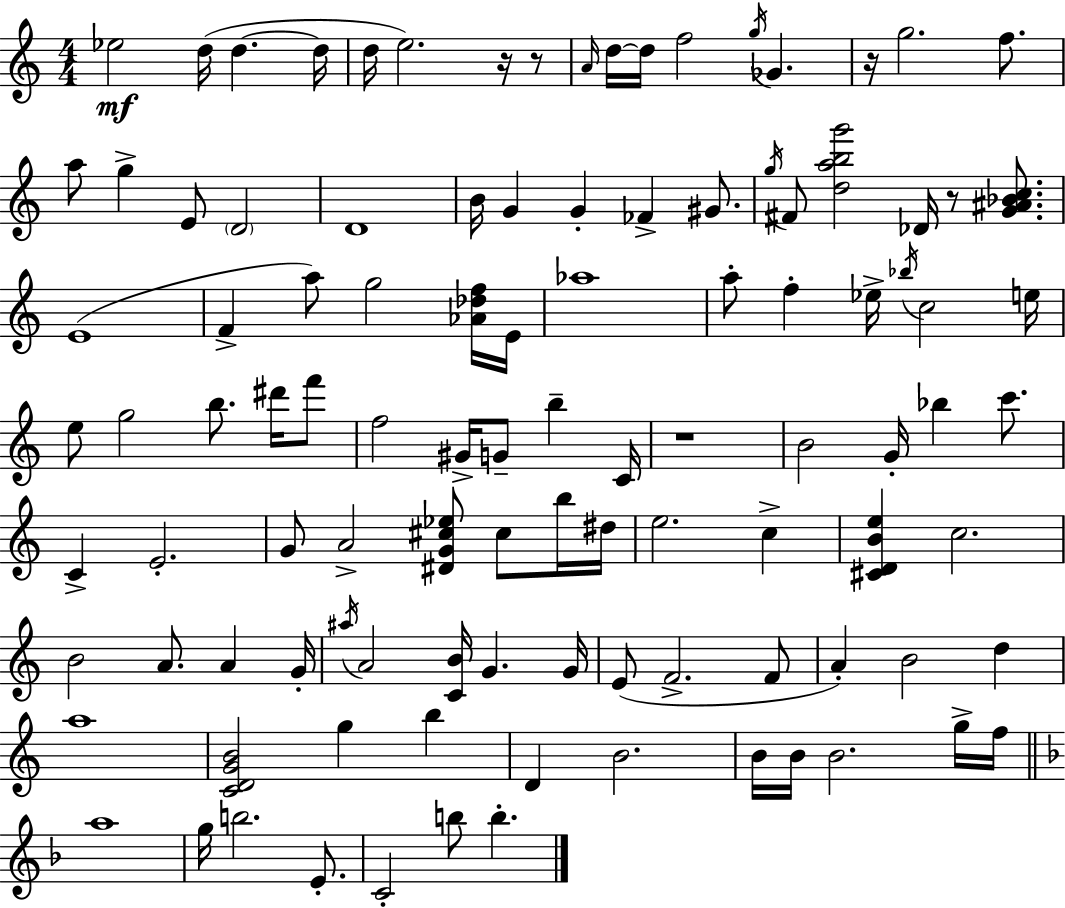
{
  \clef treble
  \numericTimeSignature
  \time 4/4
  \key c \major
  ees''2\mf d''16( d''4.~ d''16 | d''16 e''2.) r16 r8 | \grace { a'16 } d''16~ d''16 f''2 \acciaccatura { g''16 } ges'4. | r16 g''2. f''8. | \break a''8 g''4-> e'8 \parenthesize d'2 | d'1 | b'16 g'4 g'4-. fes'4-> gis'8. | \acciaccatura { g''16 } fis'8 <d'' a'' b'' g'''>2 des'16 r8 <g' ais' bes' c''>8. | \break e'1( | f'4-> a''8) g''2 <aes' des'' f''>16 e'16 | aes''1 | a''8-. f''4-. ees''16-> \acciaccatura { bes''16 } c''2 e''16 | \break e''8 g''2 b''8. dis'''16 f'''8 | f''2 gis'16-> g'8-- b''4-- c'16 | r1 | b'2 g'16-. bes''4 c'''8. | \break c'4-> e'2.-. | g'8 a'2-> <dis' g' cis'' ees''>8 cis''8 b''16 dis''16 | e''2. c''4-> | <cis' d' b' e''>4 c''2. | \break b'2 a'8. a'4 g'16-. | \acciaccatura { ais''16 } a'2 <c' b'>16 g'4. g'16 | e'8( f'2.-> f'8 | a'4-.) b'2 d''4 | \break a''1 | <c' d' g' b'>2 g''4 b''4 | d'4 b'2. | b'16 b'16 b'2. g''16-> f''16 | \break \bar "||" \break \key f \major a''1 | g''16 b''2. e'8.-. | c'2-. b''8 b''4.-. | \bar "|."
}